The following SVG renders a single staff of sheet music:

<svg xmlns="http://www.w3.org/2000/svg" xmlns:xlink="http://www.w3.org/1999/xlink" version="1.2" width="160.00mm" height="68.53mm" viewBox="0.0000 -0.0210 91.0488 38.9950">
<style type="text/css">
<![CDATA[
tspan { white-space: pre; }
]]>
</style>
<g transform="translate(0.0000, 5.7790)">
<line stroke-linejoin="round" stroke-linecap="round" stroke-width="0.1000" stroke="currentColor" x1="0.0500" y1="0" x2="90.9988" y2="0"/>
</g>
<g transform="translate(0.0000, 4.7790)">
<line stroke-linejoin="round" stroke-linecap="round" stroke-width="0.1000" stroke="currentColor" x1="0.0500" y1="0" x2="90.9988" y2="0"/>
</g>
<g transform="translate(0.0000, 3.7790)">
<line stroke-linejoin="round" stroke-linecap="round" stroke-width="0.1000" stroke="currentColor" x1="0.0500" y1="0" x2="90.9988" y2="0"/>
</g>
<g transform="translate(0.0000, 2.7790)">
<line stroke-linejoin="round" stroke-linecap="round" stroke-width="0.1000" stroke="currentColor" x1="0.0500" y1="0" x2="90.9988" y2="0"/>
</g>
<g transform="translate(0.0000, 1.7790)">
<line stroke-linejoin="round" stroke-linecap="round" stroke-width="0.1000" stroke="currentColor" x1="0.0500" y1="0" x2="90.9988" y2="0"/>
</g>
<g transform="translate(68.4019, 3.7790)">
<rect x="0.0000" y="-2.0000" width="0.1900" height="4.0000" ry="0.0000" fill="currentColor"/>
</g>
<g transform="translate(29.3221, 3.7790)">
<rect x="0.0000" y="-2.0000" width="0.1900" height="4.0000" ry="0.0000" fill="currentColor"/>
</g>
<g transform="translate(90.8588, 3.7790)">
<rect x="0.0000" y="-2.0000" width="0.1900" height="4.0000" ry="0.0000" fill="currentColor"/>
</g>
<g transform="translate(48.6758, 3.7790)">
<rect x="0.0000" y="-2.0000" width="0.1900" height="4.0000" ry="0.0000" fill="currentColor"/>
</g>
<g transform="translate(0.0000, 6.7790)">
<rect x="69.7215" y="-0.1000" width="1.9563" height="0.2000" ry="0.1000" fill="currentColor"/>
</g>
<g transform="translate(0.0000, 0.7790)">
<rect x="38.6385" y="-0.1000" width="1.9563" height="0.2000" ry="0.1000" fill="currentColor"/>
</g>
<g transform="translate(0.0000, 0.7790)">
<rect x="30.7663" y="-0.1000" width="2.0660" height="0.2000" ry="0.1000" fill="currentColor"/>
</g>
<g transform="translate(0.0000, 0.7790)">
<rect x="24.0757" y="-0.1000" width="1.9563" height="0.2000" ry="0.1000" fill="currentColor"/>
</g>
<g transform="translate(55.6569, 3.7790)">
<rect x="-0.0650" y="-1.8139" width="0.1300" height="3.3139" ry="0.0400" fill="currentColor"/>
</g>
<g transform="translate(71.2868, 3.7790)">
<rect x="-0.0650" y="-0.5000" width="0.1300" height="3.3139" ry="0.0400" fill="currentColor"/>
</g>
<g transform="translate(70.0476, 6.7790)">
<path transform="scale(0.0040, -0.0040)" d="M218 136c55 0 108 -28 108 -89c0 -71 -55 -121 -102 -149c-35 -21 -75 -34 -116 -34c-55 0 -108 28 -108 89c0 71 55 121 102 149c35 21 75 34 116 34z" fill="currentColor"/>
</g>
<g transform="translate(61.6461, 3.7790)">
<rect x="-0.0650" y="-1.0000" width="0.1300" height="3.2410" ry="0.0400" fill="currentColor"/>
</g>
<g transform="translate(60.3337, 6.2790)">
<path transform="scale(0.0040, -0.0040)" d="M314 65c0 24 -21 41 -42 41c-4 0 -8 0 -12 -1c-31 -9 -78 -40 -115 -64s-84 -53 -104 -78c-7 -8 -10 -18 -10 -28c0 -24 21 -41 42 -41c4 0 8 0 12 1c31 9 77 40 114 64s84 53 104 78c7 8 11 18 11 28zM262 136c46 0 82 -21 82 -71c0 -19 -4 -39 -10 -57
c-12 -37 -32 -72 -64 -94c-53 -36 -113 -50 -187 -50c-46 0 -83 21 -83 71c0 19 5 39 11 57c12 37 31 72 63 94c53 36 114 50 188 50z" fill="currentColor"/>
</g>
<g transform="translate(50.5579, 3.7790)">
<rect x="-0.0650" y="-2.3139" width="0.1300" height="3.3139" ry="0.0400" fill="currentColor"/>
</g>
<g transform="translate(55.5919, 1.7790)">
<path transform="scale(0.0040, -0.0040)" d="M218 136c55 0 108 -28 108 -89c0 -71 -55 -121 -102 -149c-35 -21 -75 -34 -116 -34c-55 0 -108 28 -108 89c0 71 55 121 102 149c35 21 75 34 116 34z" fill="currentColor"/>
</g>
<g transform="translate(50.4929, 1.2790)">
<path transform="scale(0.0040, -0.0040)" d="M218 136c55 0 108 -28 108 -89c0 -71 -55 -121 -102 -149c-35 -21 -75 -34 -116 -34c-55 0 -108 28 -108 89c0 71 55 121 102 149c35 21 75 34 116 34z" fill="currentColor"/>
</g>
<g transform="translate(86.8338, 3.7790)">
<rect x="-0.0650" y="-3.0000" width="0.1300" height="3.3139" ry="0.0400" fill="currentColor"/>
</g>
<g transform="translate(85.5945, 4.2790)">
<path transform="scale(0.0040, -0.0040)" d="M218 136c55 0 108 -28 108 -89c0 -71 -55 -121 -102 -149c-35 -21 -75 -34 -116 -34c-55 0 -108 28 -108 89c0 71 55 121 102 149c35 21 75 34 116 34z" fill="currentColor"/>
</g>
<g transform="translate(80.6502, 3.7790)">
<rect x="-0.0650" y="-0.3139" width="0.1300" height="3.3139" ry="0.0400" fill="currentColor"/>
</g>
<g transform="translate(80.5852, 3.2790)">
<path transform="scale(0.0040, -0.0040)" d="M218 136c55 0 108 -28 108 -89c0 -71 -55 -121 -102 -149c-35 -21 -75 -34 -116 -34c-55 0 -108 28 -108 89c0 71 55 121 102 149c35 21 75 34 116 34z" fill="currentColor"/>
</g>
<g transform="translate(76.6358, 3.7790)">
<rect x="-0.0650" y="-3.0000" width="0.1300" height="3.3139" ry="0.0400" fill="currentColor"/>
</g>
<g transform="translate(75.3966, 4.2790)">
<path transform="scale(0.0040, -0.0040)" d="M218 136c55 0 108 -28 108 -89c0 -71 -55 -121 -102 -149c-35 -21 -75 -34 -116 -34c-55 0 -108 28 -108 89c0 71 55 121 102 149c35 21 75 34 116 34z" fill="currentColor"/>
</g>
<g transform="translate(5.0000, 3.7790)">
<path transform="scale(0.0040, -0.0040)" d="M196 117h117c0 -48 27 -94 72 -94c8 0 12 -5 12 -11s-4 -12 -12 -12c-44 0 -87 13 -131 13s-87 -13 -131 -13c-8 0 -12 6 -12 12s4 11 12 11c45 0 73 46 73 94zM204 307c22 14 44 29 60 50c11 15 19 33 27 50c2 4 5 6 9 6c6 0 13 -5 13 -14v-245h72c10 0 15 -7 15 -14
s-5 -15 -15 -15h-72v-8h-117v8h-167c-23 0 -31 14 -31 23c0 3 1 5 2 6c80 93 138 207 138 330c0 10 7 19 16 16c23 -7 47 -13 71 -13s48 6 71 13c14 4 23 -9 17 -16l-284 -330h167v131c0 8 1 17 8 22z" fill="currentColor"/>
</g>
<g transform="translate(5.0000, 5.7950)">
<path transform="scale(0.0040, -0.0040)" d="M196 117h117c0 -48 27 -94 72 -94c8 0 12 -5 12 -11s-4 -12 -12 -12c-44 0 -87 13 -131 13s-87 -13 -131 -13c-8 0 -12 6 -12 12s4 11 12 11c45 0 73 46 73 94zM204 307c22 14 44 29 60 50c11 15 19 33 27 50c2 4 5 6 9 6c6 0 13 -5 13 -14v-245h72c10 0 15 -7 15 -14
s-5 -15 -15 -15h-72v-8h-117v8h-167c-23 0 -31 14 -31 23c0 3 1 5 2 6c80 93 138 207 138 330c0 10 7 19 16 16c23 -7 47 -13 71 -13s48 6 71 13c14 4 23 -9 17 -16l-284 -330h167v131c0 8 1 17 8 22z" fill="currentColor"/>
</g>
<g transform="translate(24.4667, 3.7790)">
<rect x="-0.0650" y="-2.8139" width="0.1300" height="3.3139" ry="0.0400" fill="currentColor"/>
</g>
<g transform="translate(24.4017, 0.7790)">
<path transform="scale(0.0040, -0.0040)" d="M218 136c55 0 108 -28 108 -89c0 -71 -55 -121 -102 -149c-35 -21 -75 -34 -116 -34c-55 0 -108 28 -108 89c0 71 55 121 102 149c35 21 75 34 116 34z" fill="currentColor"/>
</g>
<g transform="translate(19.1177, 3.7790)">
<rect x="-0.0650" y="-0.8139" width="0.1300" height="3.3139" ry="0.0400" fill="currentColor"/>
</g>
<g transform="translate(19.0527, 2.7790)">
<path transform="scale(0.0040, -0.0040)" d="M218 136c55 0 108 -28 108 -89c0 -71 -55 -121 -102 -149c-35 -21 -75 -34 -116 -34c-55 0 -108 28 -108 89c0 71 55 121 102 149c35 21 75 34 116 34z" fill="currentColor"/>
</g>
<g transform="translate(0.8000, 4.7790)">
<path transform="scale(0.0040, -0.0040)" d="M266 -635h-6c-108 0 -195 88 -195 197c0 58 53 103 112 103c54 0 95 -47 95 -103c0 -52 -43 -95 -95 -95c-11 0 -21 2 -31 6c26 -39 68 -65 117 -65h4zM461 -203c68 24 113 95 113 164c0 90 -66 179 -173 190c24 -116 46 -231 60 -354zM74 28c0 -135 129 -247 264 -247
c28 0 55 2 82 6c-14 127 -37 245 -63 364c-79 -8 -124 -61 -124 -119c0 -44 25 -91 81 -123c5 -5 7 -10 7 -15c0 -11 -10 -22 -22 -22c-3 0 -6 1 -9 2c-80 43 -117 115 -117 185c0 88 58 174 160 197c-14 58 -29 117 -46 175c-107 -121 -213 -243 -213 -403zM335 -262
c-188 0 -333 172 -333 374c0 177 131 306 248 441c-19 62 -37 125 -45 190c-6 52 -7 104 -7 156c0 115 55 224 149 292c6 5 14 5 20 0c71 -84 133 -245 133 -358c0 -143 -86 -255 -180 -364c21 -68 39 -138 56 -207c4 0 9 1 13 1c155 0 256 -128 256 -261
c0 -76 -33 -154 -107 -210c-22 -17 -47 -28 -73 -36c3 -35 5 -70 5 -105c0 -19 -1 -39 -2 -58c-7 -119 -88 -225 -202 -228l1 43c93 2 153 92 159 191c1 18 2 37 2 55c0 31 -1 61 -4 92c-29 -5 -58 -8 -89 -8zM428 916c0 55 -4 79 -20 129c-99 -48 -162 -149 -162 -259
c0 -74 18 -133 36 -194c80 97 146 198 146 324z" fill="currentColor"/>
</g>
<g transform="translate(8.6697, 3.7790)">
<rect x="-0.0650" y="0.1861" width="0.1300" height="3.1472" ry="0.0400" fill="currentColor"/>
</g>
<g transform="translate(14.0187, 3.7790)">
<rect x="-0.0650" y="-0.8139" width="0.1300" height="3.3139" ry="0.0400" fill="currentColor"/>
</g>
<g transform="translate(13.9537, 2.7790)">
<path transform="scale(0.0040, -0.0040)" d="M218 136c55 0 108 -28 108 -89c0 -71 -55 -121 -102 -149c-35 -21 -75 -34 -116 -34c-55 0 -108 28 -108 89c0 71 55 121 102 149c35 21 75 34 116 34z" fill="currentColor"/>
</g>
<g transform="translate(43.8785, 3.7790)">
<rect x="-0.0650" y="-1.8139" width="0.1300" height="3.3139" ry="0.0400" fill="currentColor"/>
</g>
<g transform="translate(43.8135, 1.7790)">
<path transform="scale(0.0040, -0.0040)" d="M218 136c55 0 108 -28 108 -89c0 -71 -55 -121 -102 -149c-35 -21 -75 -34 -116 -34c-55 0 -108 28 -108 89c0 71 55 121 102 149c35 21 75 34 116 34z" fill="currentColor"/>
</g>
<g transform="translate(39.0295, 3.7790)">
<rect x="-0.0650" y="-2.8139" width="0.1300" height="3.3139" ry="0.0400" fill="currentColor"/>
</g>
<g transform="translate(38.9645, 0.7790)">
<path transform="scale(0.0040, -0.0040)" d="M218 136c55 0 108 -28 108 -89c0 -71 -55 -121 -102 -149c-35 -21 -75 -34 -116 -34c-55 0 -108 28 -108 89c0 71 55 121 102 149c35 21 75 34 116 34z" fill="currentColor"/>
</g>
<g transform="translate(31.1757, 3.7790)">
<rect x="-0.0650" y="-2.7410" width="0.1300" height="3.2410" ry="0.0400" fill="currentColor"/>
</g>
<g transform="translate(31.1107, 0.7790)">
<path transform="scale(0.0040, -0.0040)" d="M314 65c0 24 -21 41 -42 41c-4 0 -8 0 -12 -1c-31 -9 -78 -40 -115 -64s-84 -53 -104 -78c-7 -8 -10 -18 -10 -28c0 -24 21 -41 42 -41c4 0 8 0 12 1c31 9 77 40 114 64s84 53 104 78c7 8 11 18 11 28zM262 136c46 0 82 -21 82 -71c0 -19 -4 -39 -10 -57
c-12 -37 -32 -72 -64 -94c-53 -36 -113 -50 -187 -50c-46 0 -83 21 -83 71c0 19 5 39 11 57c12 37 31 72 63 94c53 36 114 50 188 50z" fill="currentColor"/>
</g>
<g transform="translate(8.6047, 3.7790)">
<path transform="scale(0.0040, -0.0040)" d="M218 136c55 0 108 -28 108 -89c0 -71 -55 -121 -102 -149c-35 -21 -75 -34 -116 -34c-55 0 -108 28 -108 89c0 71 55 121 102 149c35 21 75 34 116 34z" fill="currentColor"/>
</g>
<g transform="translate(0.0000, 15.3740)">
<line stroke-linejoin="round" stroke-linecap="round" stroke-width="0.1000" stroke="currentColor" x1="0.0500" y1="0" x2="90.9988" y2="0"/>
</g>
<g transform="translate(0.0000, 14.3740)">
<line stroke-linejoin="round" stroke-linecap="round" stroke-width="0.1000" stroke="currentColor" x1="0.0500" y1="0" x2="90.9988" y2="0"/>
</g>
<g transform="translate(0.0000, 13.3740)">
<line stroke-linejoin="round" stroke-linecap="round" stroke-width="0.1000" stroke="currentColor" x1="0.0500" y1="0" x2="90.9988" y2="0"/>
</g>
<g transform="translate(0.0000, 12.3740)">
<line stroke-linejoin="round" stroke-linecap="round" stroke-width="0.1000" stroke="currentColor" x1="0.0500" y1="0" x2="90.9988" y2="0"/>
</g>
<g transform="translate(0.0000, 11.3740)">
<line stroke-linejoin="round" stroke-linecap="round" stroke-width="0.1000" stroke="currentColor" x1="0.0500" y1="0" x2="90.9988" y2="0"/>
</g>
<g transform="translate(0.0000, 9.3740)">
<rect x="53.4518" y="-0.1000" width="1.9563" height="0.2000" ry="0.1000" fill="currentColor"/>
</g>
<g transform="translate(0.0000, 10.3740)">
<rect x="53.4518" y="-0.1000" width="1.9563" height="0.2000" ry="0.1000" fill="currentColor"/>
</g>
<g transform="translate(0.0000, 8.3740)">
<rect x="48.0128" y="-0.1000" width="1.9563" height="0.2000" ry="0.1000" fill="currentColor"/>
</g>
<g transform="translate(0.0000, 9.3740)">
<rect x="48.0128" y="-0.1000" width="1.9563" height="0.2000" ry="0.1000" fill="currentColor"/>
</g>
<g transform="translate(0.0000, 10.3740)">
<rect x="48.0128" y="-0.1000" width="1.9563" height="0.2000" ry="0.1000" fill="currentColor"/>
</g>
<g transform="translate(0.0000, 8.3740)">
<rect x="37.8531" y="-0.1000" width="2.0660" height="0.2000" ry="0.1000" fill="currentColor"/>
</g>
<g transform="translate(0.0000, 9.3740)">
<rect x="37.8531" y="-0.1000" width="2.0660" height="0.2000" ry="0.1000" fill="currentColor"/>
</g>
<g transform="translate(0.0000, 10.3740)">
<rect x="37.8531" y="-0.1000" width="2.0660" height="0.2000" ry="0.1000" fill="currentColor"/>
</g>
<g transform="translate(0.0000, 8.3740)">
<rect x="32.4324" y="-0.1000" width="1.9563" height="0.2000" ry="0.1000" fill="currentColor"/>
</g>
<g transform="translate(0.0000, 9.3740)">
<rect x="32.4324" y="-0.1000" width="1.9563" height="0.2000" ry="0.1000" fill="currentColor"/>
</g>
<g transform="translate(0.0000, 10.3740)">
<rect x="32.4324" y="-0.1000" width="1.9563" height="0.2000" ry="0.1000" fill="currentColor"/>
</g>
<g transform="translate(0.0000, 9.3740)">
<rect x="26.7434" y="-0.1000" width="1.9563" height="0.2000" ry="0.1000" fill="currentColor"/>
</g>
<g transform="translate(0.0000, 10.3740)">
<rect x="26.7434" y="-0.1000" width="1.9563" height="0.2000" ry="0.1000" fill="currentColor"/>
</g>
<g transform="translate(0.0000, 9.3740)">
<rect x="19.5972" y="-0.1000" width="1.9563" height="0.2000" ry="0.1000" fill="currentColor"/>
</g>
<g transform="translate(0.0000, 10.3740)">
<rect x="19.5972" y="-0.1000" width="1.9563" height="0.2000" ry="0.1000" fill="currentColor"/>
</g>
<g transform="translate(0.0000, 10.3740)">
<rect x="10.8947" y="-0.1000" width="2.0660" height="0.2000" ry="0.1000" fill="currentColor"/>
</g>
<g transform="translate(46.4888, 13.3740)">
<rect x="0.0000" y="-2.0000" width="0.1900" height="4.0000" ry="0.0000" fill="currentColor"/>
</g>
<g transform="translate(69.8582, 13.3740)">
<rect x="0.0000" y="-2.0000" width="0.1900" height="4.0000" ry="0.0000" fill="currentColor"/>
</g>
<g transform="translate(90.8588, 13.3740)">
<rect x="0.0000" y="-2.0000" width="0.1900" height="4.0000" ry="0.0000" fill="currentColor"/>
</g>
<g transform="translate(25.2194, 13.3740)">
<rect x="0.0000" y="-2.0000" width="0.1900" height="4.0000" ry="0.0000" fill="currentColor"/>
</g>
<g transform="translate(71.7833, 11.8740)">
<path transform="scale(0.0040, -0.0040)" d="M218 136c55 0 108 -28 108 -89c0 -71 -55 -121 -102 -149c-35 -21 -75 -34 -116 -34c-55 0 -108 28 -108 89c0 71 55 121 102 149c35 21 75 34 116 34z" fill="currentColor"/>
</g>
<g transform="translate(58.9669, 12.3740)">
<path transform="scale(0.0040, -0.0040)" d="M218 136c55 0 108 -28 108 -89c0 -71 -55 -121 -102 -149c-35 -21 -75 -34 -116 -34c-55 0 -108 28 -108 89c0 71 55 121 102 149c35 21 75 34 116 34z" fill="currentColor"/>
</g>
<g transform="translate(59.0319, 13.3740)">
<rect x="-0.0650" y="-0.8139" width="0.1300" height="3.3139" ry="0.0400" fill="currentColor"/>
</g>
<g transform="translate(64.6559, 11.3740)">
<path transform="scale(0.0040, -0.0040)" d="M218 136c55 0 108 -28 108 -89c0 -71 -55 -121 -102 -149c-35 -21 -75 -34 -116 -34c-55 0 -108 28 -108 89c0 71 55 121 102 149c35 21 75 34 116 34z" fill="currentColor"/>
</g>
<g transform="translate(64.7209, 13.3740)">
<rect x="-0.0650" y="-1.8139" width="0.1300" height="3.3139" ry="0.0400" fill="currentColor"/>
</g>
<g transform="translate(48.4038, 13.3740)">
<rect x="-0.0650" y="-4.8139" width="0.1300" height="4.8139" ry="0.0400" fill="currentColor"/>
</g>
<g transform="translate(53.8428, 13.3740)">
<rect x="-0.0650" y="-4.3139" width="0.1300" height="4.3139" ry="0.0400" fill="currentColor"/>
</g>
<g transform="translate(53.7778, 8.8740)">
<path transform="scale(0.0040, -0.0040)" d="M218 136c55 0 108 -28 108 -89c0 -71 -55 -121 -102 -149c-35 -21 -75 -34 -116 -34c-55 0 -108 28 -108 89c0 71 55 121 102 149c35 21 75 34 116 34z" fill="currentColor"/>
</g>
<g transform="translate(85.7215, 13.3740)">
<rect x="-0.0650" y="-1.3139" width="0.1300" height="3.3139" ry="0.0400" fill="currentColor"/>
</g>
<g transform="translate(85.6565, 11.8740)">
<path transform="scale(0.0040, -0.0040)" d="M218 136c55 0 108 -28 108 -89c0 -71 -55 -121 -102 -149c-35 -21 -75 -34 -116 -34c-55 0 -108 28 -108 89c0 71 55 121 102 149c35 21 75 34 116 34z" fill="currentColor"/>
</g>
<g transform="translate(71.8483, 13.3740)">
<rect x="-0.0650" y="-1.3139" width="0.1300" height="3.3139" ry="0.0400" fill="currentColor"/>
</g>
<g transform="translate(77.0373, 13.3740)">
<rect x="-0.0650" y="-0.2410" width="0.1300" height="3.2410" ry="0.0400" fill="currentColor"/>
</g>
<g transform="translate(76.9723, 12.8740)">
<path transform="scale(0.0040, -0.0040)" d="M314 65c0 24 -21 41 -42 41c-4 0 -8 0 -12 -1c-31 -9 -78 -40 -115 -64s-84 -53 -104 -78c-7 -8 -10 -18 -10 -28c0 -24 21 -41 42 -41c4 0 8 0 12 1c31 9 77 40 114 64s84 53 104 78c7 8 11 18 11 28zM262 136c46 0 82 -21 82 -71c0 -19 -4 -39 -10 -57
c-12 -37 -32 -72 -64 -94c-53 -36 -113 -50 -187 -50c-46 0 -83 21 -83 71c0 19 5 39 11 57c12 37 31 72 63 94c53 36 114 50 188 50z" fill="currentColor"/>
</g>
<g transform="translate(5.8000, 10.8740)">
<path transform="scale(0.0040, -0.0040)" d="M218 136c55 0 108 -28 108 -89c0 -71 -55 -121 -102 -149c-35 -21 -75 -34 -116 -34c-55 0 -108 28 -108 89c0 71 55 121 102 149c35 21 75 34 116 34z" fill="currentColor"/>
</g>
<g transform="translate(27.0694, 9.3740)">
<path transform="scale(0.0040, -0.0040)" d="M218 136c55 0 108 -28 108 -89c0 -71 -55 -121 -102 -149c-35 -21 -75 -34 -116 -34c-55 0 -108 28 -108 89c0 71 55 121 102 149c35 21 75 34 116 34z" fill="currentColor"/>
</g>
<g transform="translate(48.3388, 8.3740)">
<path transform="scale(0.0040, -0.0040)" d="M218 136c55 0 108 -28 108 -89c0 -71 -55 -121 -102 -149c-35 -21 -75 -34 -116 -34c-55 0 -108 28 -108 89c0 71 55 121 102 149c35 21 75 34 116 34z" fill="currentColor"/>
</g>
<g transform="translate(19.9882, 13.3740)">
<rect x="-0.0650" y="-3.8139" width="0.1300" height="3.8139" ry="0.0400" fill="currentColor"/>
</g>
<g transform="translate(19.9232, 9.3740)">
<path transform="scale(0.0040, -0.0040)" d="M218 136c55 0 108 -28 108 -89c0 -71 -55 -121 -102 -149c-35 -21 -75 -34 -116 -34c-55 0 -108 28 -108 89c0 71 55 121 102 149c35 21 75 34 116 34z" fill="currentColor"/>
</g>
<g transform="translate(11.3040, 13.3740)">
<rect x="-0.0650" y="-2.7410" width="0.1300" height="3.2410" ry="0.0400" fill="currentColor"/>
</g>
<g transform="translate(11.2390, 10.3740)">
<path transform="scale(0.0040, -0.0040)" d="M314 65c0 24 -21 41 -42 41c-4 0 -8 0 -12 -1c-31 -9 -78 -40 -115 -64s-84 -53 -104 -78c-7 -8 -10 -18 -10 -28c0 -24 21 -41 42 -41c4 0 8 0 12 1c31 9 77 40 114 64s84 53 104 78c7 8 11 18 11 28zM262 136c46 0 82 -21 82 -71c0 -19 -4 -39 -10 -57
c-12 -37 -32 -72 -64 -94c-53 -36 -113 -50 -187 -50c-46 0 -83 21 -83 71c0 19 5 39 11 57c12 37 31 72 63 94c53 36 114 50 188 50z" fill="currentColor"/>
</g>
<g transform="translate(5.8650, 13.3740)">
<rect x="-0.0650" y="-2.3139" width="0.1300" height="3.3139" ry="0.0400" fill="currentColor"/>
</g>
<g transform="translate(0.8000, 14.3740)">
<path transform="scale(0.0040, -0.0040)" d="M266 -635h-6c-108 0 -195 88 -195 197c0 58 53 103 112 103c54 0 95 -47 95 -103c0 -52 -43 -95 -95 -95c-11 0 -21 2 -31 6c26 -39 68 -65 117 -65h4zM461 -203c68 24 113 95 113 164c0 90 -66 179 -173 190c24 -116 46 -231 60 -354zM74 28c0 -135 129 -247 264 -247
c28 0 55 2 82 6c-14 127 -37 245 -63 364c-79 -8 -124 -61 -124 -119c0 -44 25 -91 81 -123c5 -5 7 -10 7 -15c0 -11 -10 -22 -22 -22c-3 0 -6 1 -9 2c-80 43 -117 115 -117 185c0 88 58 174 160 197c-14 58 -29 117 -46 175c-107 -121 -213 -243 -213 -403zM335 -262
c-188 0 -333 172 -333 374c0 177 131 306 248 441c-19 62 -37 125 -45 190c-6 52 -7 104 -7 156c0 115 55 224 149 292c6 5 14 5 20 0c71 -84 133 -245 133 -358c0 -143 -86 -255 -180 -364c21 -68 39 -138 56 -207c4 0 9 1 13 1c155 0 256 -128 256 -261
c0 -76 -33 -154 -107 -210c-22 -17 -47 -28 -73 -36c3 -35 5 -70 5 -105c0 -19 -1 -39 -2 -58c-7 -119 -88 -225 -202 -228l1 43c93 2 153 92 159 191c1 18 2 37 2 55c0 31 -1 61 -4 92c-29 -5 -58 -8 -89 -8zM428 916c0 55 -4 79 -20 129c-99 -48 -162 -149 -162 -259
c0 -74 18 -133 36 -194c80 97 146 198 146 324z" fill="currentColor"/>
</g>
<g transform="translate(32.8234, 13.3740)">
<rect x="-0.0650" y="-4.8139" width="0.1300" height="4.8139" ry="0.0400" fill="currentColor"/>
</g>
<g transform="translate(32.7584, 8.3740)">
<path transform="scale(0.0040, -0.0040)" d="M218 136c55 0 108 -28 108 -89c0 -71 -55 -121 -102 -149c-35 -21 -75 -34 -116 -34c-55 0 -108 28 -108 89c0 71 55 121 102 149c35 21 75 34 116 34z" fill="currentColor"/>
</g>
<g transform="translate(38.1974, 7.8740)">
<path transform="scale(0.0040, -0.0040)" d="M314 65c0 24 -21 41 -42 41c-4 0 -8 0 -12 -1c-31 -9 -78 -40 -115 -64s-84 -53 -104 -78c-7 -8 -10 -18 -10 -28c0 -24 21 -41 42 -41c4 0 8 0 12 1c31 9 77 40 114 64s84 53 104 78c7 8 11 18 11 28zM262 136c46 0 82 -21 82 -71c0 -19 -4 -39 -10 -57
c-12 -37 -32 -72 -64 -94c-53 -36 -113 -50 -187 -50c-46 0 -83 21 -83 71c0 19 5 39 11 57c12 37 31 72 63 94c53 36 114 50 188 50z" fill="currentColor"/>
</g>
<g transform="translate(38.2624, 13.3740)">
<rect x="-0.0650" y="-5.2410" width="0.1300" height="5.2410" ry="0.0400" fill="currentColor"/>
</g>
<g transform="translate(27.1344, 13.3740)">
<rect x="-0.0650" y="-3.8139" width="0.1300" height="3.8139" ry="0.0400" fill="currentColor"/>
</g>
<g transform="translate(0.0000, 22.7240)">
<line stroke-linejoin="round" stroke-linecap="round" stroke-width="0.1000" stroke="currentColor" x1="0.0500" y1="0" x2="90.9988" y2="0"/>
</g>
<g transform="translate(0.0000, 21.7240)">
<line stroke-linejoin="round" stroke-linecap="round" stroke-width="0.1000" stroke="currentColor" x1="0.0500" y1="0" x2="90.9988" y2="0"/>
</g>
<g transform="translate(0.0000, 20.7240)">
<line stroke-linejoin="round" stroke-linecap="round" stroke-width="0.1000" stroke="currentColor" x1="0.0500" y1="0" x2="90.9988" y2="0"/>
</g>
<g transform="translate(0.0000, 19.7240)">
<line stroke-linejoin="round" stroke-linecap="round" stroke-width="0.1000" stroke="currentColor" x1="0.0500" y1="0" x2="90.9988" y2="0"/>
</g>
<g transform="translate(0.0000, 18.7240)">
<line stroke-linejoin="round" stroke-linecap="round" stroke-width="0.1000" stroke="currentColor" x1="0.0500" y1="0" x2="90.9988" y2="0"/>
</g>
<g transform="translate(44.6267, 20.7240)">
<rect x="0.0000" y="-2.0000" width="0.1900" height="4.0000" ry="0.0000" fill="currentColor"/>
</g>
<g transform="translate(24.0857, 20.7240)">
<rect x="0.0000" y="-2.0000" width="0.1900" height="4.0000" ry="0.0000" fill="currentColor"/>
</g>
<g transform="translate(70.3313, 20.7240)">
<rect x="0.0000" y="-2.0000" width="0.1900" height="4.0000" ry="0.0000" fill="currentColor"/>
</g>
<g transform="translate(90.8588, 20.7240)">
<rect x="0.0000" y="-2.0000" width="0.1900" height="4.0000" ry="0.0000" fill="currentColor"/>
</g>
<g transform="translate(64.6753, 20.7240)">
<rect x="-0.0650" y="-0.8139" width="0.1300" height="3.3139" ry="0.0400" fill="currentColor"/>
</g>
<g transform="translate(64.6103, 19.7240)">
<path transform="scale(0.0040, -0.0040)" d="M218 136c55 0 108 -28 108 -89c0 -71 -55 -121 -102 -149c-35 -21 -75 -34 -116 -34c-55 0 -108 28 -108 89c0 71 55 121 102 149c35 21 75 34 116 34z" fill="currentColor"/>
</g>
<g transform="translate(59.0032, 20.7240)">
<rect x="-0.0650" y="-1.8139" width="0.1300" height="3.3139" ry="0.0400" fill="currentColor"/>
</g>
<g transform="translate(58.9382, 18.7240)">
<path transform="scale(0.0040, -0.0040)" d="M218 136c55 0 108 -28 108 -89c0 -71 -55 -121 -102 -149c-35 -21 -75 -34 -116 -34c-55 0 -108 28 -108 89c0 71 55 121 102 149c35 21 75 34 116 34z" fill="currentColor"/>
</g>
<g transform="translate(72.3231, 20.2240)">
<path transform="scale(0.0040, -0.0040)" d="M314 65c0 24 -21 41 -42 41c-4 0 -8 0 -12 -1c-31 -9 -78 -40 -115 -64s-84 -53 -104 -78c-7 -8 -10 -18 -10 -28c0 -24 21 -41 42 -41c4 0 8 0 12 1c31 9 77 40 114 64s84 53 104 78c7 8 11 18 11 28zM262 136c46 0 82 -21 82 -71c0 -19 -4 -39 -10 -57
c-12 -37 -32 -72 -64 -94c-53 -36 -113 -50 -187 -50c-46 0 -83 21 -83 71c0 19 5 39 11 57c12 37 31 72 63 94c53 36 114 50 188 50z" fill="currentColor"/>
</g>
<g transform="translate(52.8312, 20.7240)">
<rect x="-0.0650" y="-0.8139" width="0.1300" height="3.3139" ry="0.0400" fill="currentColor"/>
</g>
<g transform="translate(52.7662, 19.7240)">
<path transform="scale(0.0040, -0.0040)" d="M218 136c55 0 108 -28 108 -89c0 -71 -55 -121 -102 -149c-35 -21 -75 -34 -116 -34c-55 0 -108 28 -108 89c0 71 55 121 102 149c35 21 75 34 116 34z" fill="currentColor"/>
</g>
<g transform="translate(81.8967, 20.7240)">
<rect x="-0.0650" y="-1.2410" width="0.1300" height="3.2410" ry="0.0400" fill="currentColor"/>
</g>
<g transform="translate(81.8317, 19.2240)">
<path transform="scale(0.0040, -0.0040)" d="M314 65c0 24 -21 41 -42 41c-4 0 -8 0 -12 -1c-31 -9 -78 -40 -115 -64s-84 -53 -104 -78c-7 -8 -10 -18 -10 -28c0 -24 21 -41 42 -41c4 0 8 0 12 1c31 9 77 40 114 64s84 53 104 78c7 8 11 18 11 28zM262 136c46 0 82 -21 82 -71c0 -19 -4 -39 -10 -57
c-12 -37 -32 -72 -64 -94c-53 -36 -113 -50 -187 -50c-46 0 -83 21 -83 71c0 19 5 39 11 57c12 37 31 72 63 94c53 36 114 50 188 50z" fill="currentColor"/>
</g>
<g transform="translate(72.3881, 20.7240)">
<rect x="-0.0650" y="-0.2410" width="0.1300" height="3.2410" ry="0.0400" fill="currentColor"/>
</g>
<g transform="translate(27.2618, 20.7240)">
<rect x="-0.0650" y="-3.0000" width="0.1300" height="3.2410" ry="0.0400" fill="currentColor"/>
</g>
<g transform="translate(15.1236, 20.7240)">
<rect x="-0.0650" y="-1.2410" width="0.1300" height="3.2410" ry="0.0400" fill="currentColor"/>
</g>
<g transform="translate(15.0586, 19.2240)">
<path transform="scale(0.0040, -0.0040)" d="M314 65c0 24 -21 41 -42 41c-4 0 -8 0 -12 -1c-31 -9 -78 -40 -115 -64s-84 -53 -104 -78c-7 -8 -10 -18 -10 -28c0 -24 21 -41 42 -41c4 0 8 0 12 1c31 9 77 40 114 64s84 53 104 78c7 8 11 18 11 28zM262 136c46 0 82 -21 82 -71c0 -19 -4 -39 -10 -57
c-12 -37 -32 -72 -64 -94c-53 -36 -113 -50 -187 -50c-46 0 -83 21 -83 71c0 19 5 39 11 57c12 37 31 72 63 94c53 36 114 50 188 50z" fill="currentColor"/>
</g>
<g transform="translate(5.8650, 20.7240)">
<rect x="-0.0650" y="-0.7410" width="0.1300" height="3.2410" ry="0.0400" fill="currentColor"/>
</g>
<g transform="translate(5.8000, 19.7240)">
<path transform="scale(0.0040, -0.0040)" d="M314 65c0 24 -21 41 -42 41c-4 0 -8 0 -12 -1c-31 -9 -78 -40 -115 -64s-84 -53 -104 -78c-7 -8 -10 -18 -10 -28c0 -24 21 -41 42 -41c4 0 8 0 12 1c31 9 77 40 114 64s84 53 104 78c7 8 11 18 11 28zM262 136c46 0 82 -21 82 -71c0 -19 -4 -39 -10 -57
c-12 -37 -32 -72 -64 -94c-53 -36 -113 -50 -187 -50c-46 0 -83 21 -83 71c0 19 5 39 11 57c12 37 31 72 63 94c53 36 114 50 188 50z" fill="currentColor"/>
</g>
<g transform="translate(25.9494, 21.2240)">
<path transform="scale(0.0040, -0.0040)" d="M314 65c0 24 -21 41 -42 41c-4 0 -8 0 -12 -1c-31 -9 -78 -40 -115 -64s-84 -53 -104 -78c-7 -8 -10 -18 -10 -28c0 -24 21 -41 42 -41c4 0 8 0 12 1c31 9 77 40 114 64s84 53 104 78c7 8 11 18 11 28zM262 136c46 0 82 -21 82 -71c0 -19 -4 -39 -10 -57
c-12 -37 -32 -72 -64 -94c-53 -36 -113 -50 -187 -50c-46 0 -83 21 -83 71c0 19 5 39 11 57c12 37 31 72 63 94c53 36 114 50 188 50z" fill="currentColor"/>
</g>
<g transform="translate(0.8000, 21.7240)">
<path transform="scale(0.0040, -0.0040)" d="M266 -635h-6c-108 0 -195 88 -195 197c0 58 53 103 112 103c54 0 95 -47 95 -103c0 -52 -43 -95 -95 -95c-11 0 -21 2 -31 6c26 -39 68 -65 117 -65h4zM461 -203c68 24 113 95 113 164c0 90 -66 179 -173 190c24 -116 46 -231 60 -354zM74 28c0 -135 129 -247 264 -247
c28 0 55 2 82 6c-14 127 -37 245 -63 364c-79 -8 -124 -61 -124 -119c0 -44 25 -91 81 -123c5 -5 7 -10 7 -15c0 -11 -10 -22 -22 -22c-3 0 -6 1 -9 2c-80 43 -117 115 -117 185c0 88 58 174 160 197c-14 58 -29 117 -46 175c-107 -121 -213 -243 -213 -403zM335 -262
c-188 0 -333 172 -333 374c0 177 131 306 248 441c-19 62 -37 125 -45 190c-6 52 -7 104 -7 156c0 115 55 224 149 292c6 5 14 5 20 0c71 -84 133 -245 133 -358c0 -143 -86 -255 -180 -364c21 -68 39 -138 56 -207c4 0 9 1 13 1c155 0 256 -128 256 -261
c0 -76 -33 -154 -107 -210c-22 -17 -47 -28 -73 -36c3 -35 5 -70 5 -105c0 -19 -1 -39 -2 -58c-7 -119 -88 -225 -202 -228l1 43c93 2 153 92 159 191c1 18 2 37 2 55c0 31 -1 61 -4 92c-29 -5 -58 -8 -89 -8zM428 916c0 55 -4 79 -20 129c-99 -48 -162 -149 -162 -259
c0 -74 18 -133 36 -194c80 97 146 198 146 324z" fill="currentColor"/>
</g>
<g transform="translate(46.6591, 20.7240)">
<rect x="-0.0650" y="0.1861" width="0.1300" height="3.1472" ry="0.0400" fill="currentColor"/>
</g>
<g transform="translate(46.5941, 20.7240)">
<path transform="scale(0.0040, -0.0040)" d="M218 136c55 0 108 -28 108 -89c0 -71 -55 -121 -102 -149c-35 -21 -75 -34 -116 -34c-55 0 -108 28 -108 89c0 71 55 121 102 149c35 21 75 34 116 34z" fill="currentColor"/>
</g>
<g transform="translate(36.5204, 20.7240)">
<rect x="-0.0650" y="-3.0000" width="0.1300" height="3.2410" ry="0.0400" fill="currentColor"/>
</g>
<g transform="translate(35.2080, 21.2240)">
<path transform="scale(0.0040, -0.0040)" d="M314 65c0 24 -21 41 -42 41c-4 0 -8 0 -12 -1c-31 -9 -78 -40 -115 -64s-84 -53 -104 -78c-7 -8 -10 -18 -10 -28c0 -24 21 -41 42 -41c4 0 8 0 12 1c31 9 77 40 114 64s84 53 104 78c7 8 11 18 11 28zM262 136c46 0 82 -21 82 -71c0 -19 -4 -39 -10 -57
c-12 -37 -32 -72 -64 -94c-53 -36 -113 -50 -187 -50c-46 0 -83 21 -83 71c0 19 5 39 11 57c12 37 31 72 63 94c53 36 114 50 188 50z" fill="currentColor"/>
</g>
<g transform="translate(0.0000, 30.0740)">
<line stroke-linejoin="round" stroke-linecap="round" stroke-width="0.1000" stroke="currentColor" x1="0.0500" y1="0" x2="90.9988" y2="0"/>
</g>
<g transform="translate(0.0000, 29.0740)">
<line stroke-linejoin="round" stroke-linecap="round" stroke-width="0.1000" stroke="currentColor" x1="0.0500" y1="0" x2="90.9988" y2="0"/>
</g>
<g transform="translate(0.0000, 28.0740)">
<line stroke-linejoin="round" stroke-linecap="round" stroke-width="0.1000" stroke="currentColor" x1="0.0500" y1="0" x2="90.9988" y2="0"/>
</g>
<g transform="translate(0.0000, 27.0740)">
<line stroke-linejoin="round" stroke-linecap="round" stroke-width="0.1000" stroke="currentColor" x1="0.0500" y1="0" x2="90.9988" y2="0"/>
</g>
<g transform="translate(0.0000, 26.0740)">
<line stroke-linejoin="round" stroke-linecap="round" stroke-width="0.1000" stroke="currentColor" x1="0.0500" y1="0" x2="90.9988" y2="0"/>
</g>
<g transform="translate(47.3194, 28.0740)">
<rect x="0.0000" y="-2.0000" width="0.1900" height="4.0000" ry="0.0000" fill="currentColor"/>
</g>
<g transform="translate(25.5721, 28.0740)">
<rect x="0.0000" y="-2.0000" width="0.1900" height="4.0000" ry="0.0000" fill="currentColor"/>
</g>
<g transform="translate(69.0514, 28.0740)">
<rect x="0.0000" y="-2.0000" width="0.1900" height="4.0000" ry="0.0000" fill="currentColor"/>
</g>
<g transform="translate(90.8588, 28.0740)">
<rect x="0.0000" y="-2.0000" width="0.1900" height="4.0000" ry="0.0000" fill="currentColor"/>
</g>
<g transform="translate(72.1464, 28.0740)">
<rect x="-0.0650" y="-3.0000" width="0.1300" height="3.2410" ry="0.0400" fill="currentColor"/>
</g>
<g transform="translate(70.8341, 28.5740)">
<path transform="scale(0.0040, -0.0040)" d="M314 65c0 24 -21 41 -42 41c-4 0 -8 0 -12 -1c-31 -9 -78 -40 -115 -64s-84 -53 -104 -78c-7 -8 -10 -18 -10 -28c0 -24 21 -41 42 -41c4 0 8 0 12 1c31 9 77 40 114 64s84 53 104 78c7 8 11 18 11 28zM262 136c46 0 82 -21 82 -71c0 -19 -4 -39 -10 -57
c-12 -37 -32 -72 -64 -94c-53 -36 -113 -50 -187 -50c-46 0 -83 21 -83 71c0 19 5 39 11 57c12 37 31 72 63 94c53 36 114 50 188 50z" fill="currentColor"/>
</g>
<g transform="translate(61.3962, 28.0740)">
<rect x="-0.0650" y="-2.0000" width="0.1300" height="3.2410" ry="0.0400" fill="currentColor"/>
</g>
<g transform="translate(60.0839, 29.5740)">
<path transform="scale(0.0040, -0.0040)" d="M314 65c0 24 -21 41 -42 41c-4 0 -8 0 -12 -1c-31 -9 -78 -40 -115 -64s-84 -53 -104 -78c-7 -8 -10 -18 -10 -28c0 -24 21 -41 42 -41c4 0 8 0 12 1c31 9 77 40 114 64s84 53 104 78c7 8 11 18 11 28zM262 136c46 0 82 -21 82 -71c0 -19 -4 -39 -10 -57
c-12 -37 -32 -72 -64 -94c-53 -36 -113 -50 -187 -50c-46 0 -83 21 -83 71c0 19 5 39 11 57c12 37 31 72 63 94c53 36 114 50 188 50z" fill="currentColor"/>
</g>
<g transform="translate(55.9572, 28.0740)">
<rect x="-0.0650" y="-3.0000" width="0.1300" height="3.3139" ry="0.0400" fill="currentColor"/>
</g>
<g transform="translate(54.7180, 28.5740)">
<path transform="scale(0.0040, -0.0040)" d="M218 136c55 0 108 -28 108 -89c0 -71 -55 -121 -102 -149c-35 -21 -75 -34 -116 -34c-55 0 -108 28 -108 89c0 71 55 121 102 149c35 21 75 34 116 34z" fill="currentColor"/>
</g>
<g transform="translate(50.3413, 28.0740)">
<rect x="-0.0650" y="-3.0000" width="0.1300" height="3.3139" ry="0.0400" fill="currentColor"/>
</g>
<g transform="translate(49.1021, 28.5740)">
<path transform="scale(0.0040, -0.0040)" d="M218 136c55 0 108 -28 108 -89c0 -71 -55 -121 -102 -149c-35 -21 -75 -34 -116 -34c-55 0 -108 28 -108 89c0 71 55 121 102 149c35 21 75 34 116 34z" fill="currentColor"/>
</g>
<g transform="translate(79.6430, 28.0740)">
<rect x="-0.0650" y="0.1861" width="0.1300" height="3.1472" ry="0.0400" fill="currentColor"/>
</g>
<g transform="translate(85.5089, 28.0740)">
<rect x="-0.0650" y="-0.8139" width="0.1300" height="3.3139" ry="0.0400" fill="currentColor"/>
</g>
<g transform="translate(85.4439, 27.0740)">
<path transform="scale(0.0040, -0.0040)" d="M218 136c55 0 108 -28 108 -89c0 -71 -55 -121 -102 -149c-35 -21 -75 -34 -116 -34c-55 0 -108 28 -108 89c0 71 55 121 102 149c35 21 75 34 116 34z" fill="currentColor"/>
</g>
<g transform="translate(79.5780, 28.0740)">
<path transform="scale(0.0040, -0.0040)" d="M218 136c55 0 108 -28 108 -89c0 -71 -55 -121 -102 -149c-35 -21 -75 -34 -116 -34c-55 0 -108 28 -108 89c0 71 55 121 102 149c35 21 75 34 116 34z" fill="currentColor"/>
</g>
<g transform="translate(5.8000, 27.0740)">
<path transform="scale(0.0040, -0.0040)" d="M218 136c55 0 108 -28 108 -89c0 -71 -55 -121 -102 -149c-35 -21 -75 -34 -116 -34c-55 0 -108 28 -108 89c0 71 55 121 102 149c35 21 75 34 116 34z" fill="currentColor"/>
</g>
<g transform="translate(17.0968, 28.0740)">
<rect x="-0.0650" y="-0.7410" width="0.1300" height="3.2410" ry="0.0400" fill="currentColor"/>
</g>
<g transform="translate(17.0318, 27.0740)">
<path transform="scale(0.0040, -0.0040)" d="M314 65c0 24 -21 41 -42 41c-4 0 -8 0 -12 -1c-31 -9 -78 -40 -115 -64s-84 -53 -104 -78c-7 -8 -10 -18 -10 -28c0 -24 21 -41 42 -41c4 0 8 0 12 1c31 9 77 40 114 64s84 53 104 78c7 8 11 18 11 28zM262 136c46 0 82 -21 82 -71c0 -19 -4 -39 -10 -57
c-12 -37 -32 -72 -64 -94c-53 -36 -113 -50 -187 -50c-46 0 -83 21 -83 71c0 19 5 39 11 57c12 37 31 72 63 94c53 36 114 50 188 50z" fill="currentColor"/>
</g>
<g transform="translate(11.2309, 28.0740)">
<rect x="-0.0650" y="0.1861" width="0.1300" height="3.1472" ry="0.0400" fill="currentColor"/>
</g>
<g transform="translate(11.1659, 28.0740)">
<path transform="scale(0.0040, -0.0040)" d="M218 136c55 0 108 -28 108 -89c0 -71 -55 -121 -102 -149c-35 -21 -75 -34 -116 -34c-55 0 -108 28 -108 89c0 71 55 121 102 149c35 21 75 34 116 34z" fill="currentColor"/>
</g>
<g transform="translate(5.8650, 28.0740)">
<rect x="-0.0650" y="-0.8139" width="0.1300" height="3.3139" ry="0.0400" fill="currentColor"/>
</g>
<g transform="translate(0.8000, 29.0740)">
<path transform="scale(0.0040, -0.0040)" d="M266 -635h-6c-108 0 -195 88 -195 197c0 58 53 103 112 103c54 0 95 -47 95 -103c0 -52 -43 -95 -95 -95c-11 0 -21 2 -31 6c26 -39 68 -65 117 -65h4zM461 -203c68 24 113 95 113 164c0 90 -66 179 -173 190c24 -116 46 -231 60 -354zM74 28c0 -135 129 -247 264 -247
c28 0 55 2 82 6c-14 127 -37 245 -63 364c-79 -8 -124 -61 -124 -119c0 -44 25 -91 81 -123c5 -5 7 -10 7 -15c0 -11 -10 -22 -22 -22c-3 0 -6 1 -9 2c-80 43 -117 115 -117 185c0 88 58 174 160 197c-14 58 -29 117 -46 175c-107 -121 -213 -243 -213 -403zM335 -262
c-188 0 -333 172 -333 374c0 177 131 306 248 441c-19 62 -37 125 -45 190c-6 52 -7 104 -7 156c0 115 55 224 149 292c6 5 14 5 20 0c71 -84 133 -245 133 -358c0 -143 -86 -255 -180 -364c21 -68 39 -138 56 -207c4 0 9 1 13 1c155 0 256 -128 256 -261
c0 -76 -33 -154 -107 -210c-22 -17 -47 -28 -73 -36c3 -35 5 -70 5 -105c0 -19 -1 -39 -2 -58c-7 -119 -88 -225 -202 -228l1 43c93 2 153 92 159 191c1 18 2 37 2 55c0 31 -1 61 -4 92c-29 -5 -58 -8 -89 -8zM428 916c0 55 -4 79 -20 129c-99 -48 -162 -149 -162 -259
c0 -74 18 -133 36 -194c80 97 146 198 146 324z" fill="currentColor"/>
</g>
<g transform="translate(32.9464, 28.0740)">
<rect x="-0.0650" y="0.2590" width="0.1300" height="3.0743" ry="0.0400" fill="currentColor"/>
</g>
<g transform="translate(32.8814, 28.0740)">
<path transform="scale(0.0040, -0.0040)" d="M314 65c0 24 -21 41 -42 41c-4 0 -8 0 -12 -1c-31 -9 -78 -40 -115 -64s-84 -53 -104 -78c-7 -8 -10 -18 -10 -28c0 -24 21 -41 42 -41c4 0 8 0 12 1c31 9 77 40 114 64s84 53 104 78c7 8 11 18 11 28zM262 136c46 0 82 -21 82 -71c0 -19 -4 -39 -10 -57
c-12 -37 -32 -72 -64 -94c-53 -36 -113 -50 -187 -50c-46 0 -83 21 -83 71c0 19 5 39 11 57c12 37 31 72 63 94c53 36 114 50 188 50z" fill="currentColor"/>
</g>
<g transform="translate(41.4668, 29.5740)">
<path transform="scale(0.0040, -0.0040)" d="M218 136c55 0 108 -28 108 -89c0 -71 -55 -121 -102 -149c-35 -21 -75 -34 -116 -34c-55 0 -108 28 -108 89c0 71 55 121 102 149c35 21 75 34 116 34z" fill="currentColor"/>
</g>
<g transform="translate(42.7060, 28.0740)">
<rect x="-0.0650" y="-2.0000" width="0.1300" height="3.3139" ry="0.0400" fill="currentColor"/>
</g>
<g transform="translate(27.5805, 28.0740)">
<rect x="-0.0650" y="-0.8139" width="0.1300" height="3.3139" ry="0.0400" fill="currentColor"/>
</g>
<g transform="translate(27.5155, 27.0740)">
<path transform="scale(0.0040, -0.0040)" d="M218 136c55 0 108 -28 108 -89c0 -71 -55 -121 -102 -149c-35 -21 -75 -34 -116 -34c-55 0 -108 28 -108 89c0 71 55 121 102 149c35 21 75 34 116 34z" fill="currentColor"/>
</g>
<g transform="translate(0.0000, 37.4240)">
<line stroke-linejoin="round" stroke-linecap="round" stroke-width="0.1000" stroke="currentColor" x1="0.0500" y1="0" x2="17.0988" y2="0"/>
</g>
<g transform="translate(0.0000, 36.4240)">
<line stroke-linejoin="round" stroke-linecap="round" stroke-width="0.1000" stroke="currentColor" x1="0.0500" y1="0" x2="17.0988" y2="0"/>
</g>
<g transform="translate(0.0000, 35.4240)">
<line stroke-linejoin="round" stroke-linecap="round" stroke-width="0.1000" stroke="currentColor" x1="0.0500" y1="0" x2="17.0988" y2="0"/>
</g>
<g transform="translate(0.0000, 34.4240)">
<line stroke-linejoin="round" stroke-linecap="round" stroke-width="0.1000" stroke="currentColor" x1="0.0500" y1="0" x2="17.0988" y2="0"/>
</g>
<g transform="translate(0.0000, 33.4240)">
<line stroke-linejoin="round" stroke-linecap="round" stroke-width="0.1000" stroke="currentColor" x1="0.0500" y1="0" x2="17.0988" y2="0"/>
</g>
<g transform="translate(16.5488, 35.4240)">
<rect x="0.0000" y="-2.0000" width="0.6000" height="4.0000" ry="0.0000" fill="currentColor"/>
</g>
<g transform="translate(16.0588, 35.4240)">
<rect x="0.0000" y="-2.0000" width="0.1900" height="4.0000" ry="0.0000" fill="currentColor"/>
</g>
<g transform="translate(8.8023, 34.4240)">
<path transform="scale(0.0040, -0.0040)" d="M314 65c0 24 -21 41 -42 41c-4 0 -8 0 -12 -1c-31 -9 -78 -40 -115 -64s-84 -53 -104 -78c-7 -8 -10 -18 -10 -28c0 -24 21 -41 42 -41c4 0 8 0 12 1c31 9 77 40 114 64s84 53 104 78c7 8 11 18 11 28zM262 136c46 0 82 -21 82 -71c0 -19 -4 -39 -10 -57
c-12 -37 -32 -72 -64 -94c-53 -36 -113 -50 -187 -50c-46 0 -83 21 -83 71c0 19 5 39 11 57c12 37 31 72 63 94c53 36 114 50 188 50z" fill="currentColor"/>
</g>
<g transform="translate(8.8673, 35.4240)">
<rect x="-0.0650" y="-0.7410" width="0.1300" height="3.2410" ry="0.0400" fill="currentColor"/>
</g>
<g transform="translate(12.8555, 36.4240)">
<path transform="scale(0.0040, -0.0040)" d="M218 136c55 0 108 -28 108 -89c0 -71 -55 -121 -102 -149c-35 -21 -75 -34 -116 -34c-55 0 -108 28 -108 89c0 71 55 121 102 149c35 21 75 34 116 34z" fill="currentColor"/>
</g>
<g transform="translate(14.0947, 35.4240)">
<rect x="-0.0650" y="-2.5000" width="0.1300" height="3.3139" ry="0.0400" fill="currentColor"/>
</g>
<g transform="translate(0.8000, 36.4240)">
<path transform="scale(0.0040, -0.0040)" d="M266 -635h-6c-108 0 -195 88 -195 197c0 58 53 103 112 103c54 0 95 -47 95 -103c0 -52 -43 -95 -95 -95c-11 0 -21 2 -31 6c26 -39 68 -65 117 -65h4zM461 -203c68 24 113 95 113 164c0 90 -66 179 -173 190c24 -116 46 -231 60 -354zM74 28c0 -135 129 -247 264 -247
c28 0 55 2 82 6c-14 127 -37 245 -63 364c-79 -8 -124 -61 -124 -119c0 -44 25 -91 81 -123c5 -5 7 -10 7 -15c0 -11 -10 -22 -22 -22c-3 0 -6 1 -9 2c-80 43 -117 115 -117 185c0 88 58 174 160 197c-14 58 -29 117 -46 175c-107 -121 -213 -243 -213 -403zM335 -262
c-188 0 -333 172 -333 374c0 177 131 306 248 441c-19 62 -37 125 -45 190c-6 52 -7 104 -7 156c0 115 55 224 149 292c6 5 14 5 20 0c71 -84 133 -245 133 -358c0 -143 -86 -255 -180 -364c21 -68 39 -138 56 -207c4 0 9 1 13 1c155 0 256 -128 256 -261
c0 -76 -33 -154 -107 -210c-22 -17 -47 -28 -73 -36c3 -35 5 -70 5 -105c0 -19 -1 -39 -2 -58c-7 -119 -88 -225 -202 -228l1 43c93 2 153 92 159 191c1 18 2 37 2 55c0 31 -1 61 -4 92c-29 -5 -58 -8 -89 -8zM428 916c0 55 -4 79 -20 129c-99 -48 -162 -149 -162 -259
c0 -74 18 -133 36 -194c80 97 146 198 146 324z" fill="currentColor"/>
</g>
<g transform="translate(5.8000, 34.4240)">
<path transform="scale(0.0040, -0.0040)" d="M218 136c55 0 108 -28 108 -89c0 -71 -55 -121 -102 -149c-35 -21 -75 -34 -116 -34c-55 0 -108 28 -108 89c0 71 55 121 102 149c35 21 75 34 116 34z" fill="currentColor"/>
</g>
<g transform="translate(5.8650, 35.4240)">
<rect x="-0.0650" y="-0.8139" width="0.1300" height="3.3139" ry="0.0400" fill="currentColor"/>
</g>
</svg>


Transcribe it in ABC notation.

X:1
T:
M:4/4
L:1/8
K:C
B2 d2 d2 a2 | a4 a2 f2 | g2 f2 D4 | C2 A2 c2 A2 |
g2 a4 c'2 | c'2 e'2 f'4 | e'2 d'2 d2 f2 | e2 c4 e2 |
d4 e4 | A4 A4 | B2 d2 f2 d2 | c4 e4 |
d2 B2 d4 | d2 B4 F2 | A2 A2 F4 | A4 B2 d2 |
d2 d4 G2 |]